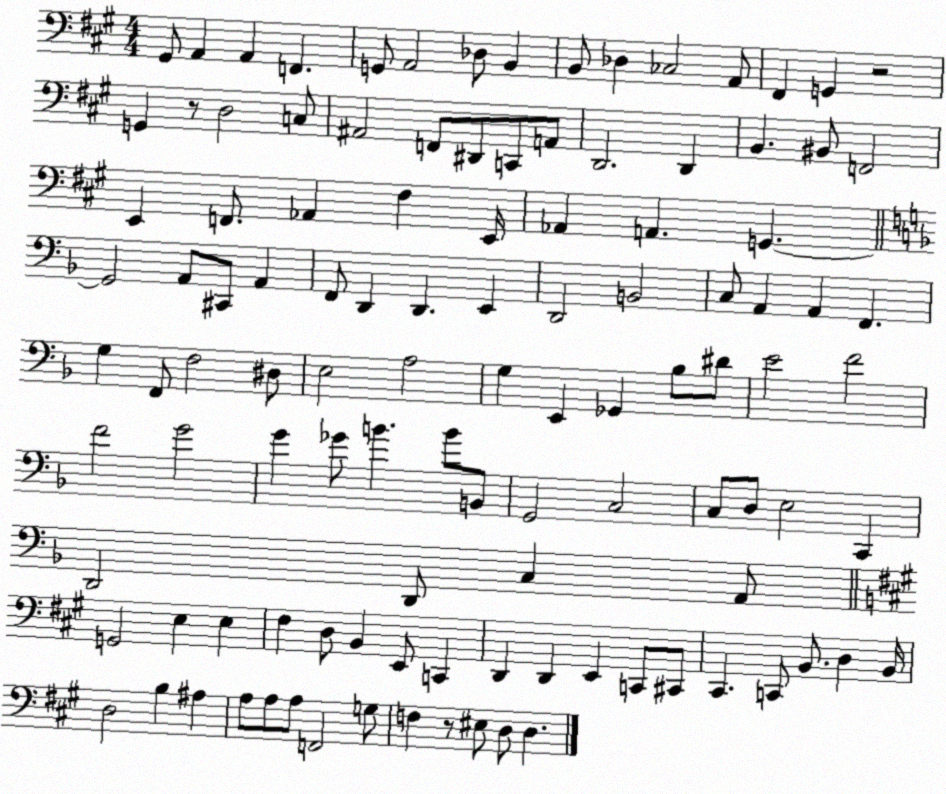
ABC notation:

X:1
T:
M:4/4
L:1/8
K:A clef=bass
G,, A,,2 A,,2 =F,,3 | =G,, A,,4 _D, B,,2 | B,, _D,2 _C,4 A,, | F,,2 =G,,2 z4 |
=G,,2 z D,4 =C, | ^A,,4 =F,, ^D,, =C,, =A,, | D,,6 D,,2 | B,,3 ^B,, =F,,4 |
E,,2 =F,,3/2 _A,,2 ^F,2 E,,/2 | _A,,2 =A,,3 =G,,3- ||
K:F clef=bass
G,,4 A,, ^C,, A,,2 | F,, D,,2 D,,3 E,,2 | D,,4 =B,,4 | C, A,,2 A,,2 F,,3 |
G,2 F,, F,4 ^D, | E,4 A,4 | G,2 E,,2 _G,,2 B, ^D | E4 F4 |
F4 G4 | G2 _G =B3 =B =B,, | G,,4 C,4 | C, D, E,4 C,,2 |
D,,4 D,, C,2 A,, ||
K:A clef=bass
=G,,4 E,2 E,2 | F,2 D, B,,2 E,, =C,,2 | D,,2 D,,2 E,,2 =C,, ^C,, | C,,3 =C,, B,,3/2 D,2 B,,/2 |
D,4 B,2 ^A,2 | A, A, A, =F,,4 =G, | =F,2 z ^E, D, D,3 |]